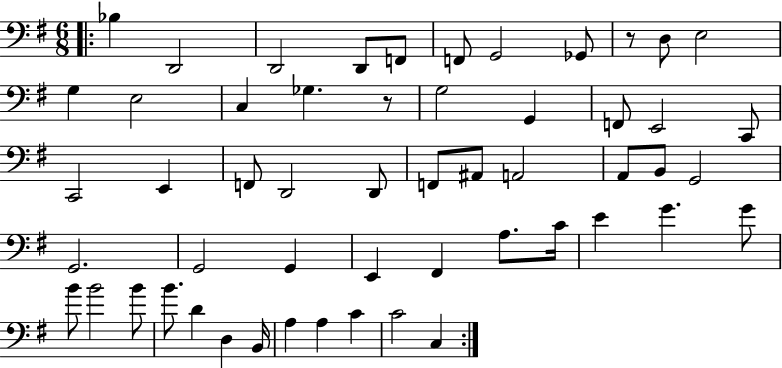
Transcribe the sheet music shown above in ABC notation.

X:1
T:
M:6/8
L:1/8
K:G clef=bass
|: _B,2 D,,4 | D,,4 D,, =F,, | =F,, G,,4 _G,, | z D, E,4 |
G,2 E,4 | C,2 _G,3 z | G,4 G,,2 | =F,, E,,4 C,, |
C,,4 E,,2 | =F,, D,,4 D,, | =F,, ^A,, =A,,4 | A,, B,, G,,4 |
G,,6 | G,,4 G,,2 | E,,2 F,,2 A,3/2 C/2 | E2 G3 G |
B B4 B | B3/2 D2 D,2 B,,/2 | A,2 A,2 C2 | C4 C,2 :|